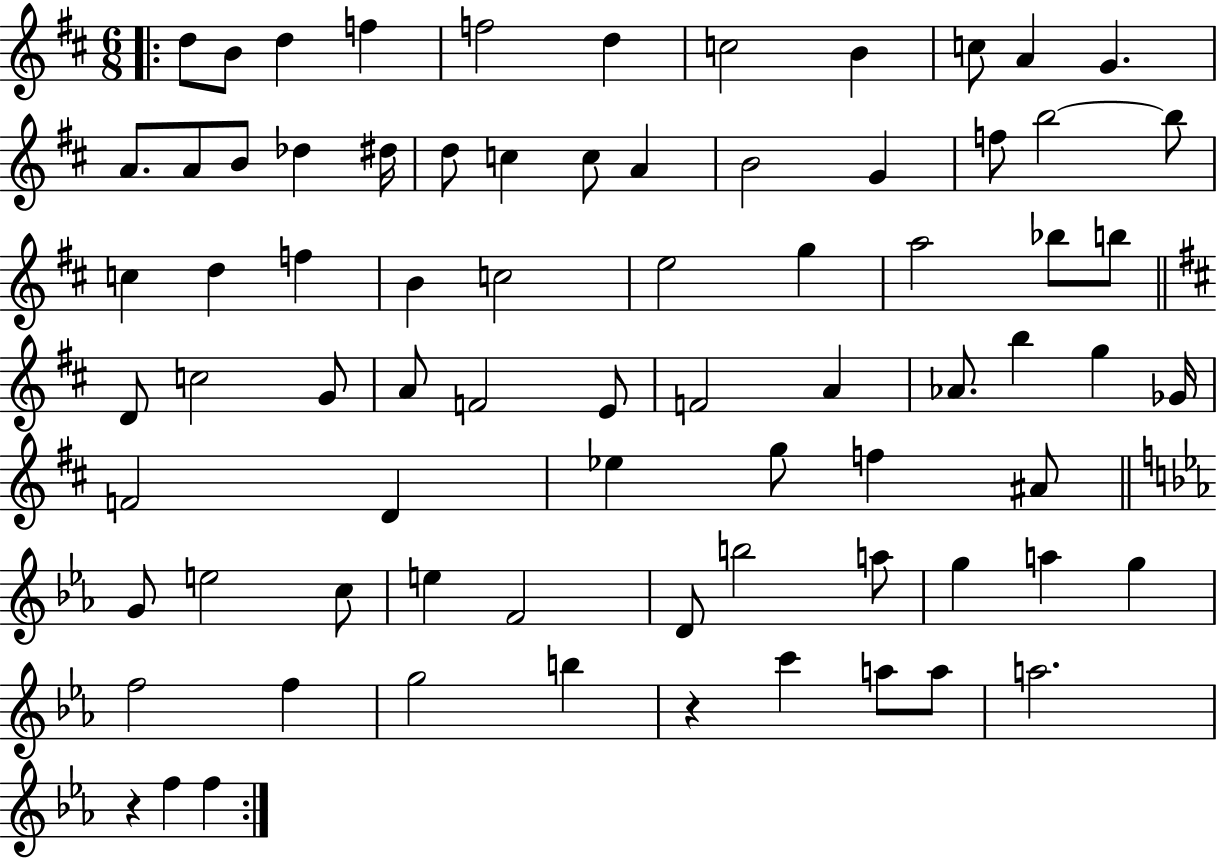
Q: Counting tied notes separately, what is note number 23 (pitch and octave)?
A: F5